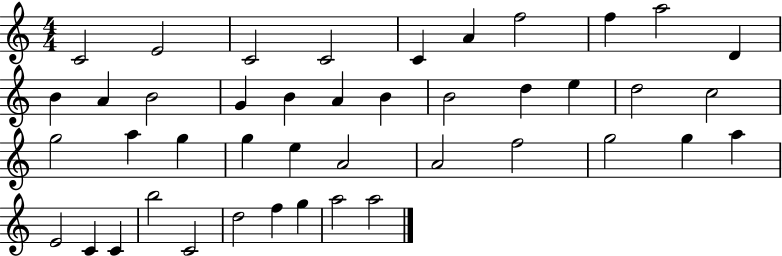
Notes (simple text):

C4/h E4/h C4/h C4/h C4/q A4/q F5/h F5/q A5/h D4/q B4/q A4/q B4/h G4/q B4/q A4/q B4/q B4/h D5/q E5/q D5/h C5/h G5/h A5/q G5/q G5/q E5/q A4/h A4/h F5/h G5/h G5/q A5/q E4/h C4/q C4/q B5/h C4/h D5/h F5/q G5/q A5/h A5/h